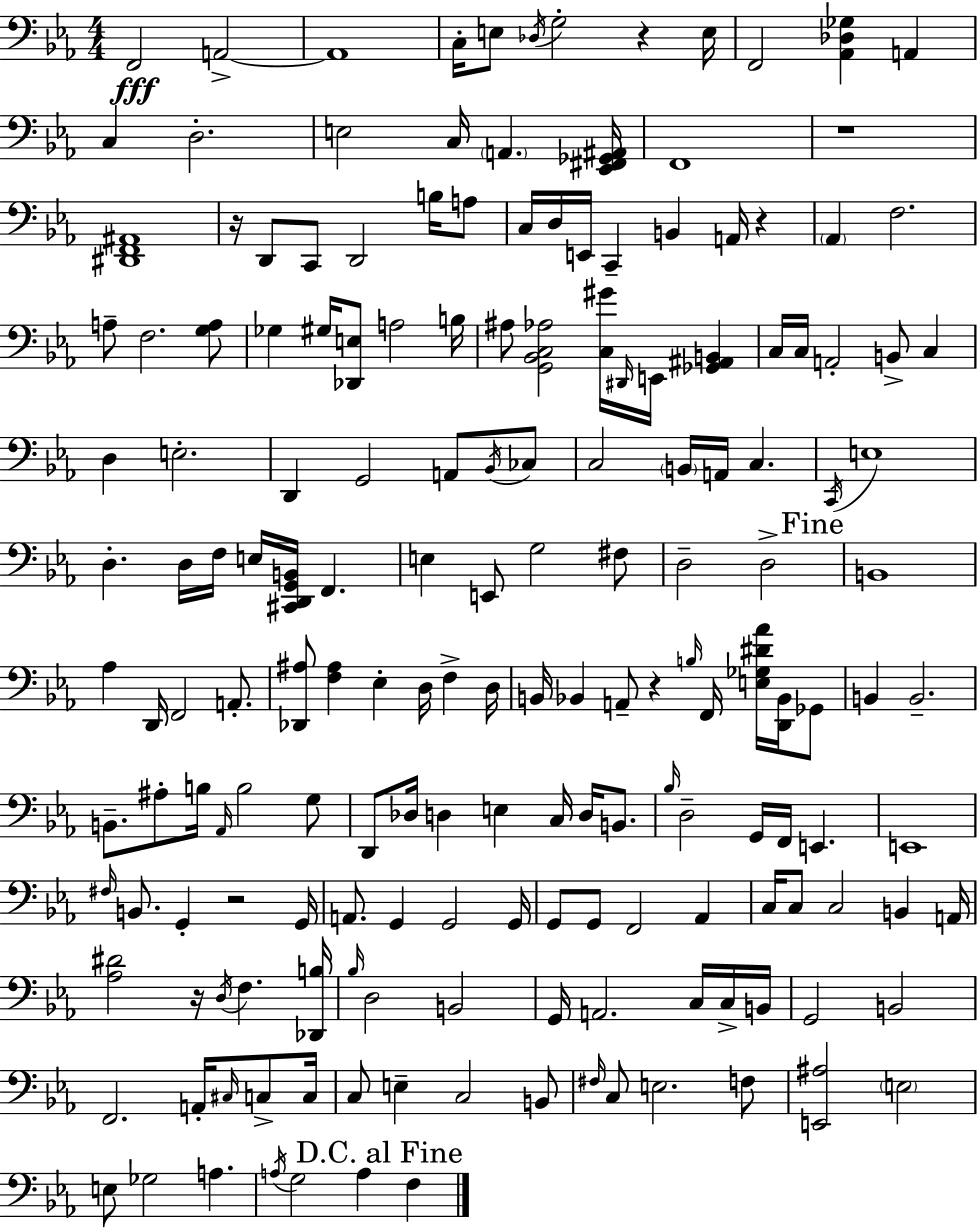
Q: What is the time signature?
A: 4/4